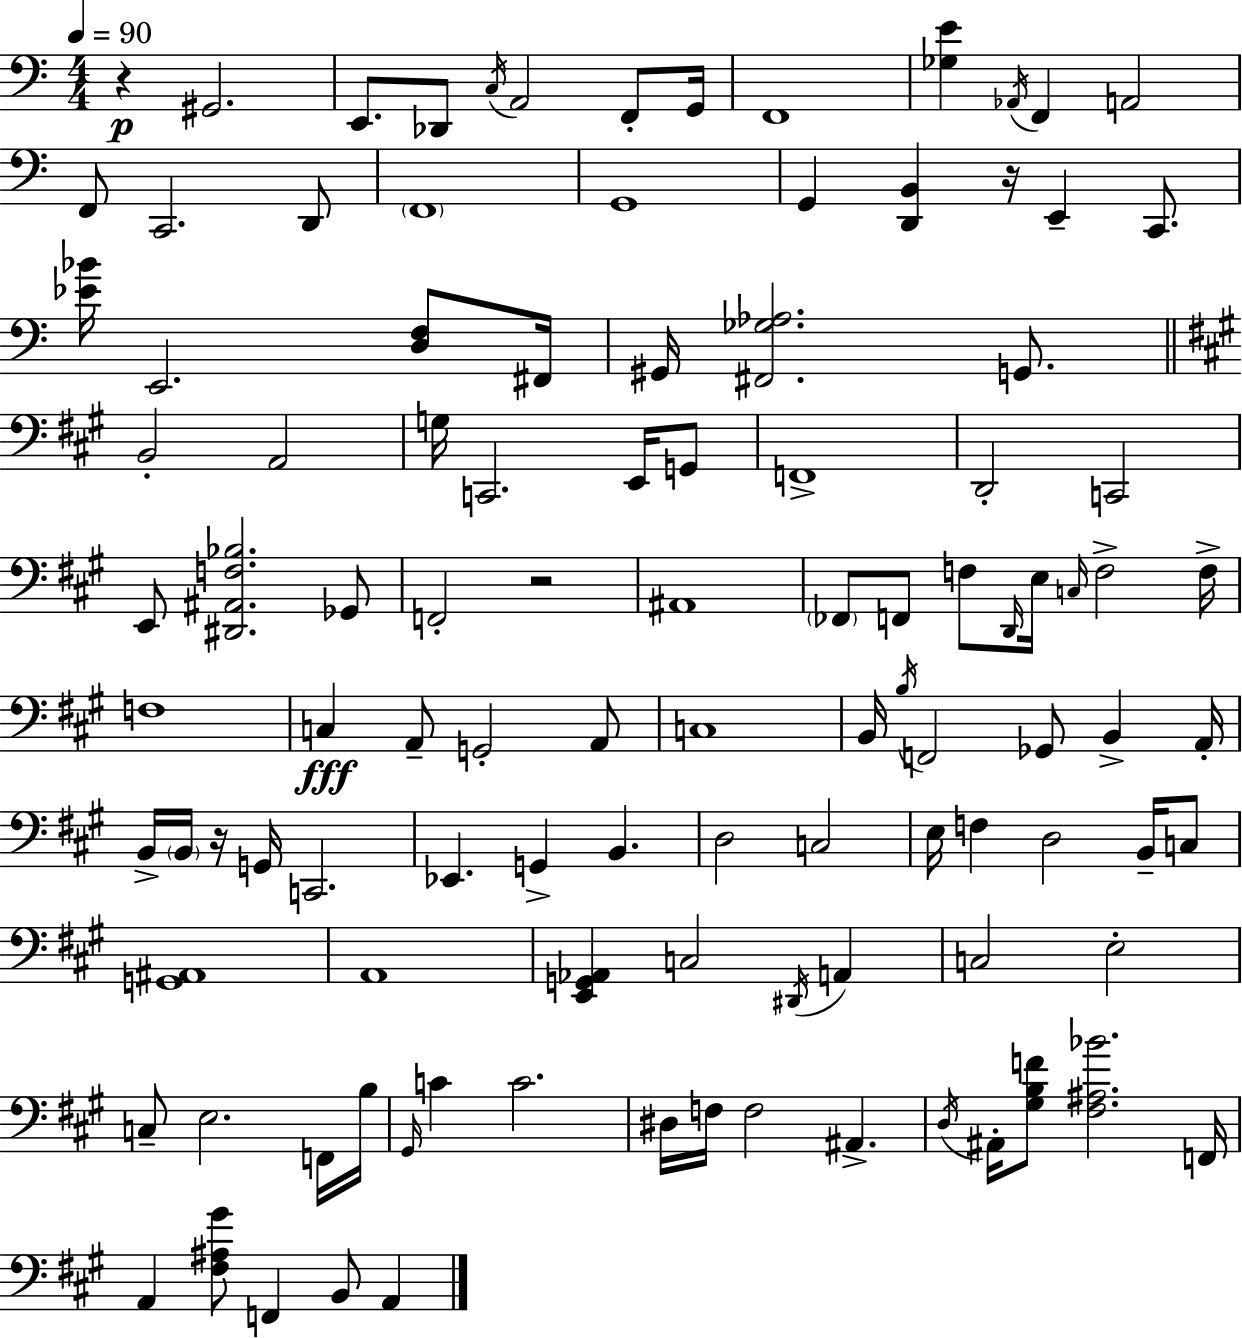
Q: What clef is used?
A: bass